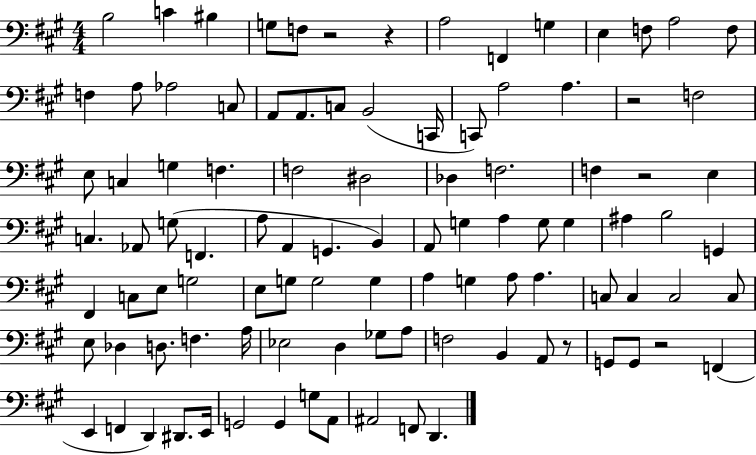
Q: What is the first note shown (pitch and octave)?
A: B3